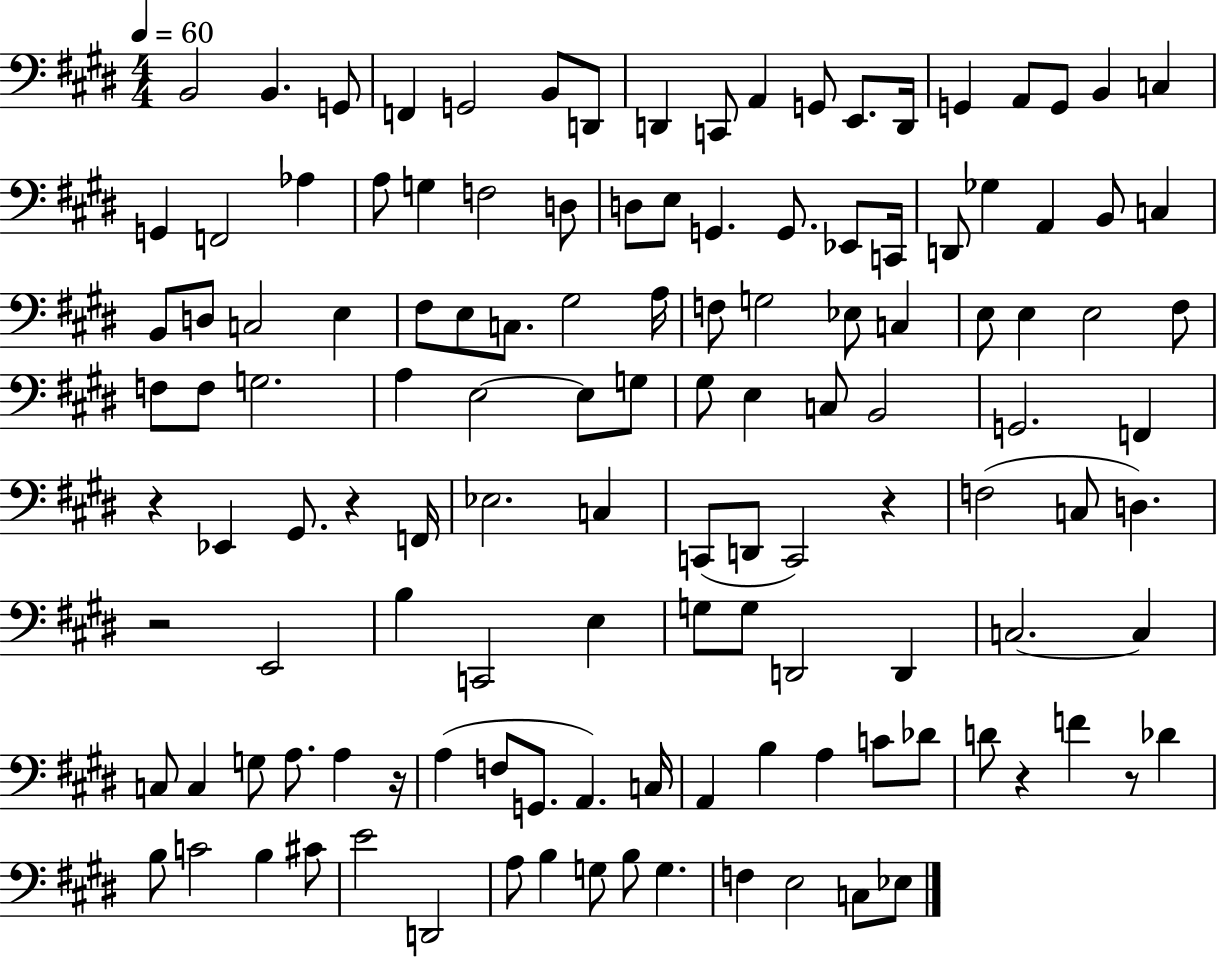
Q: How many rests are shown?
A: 7